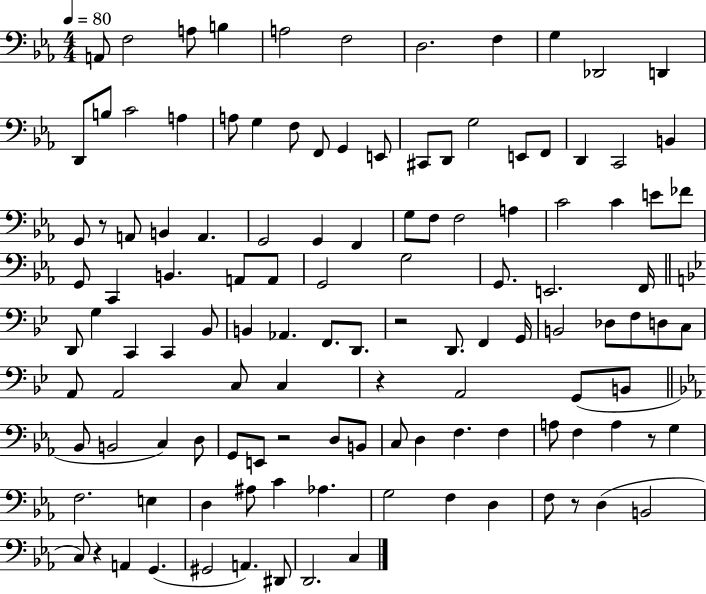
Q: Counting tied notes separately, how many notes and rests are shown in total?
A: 121